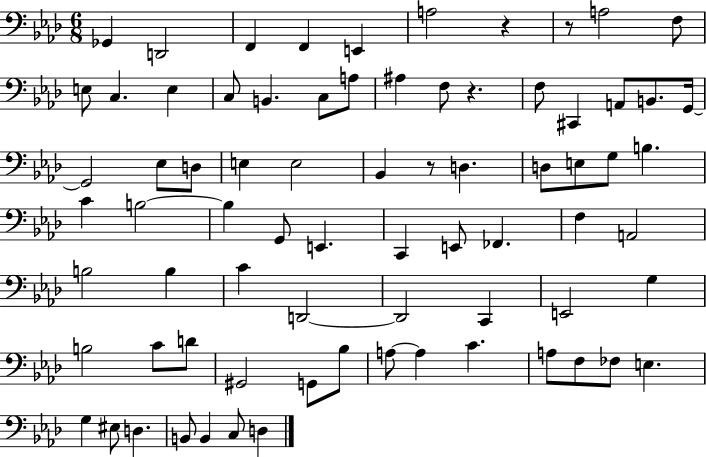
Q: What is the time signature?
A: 6/8